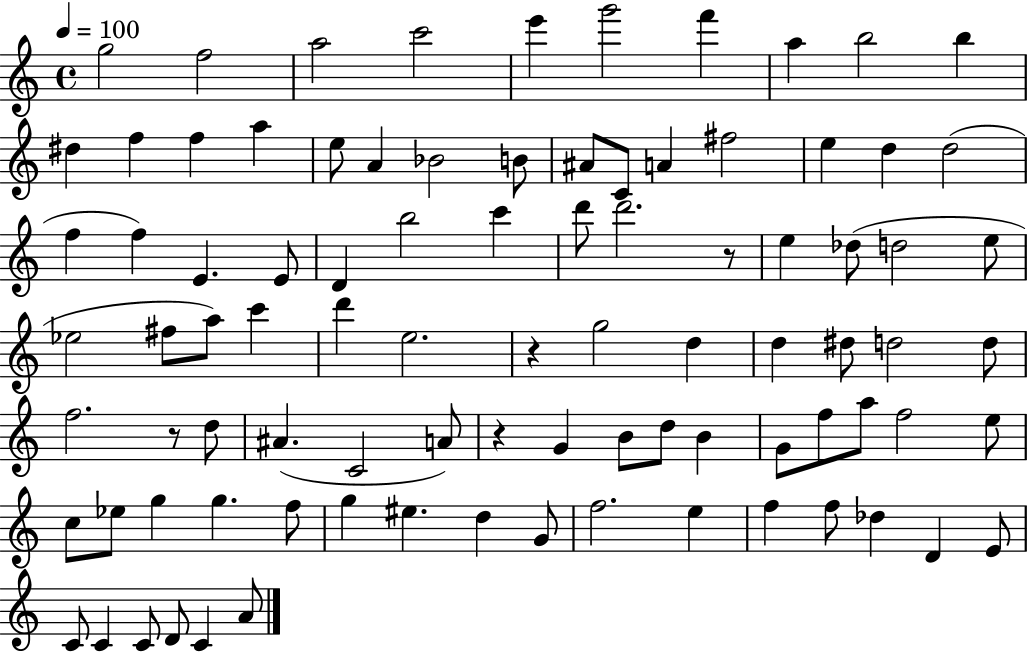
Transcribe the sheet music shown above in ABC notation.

X:1
T:
M:C
L:1/8
Q:1/4=100
K:C
g4 f4 | a4 c'4 | e'2 g'4 f'2 | a2 b4 b2 |
^d2 f2 f2 a2 | e A2 _B4 =B | ^A C =A2 ^f4 | e2 d2 (d4 |
f2 f2) E3 E | D2 b4 c'2 | d' d'6 z | e2 (_d =d4 e |
_e4 ^f a) c'2 | d'2 e6 | z2 g4 d2 | d2 ^d =d4 =d |
f6 z d | (^A3 C4 =A) | z2 G2 B d B2 | G f a f4 e |
c _e g2 g3 f | g2 ^e3 d2 G | f6 e2 | f2 f _d2 =D2 E |
C C2 C D C2 A |]